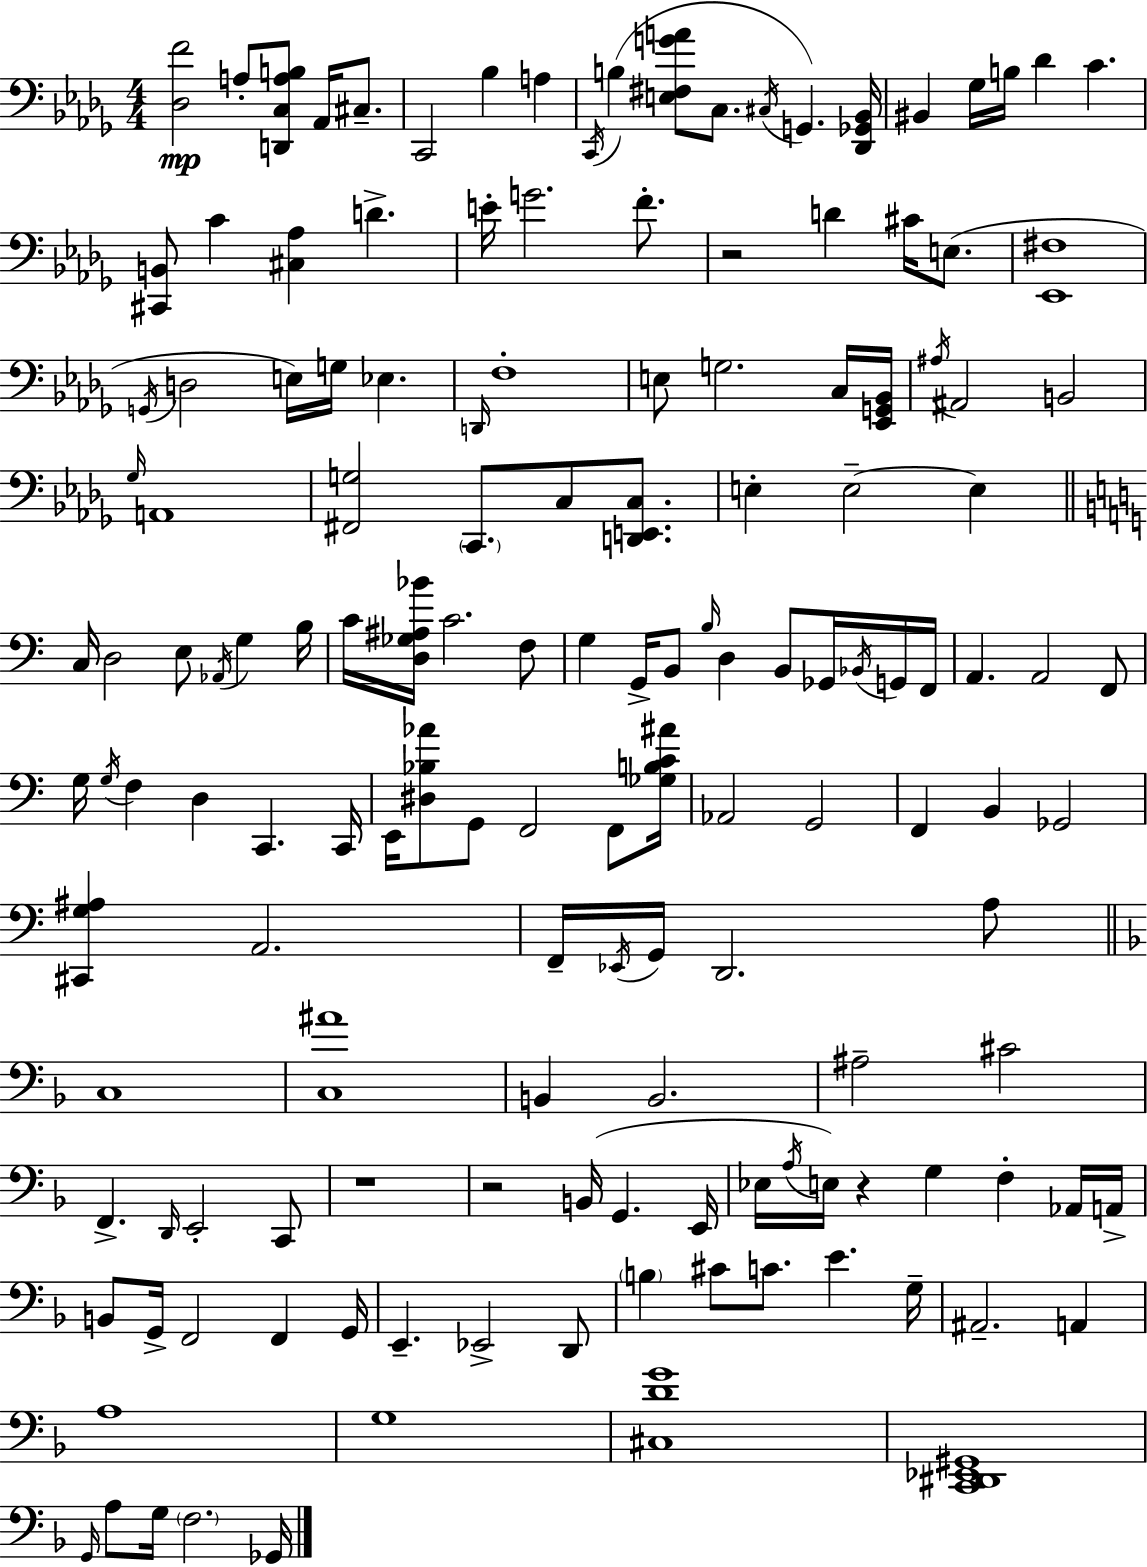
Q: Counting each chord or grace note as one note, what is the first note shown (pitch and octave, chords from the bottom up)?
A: [Db3,F4]